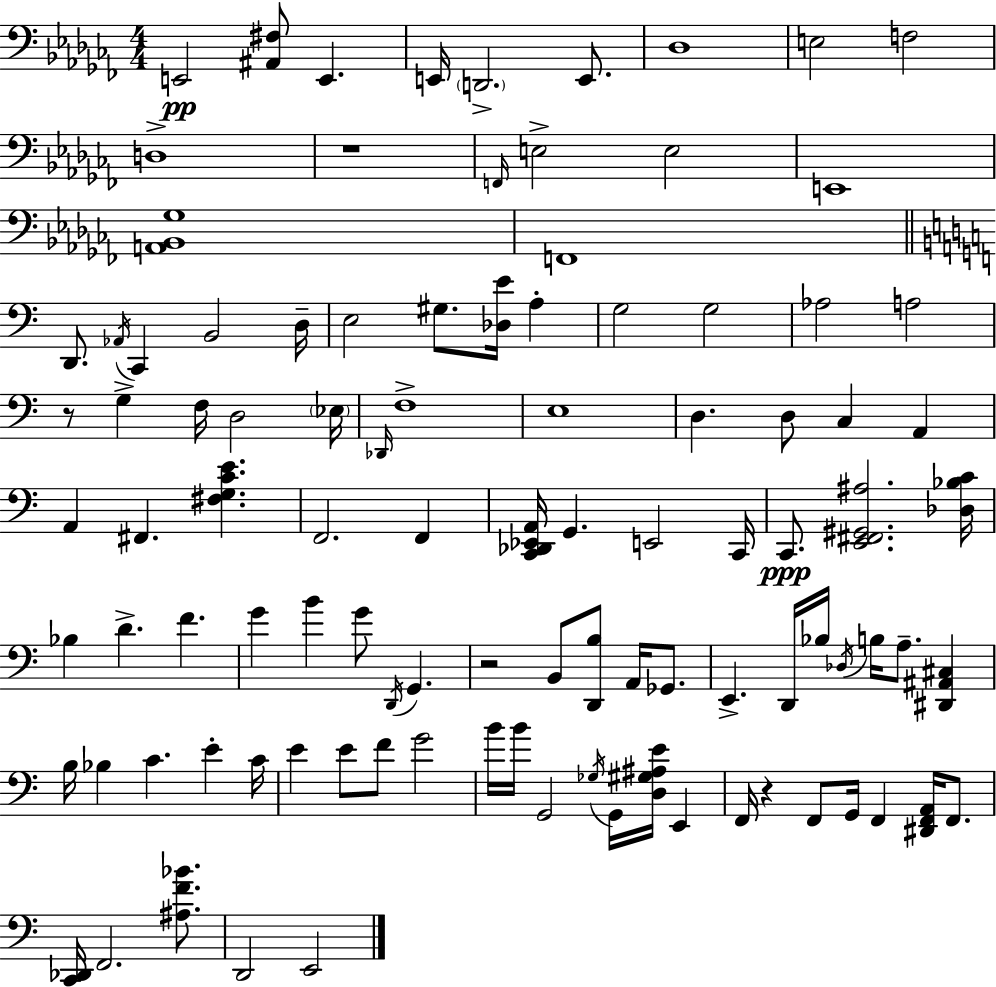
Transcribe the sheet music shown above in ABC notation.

X:1
T:
M:4/4
L:1/8
K:Abm clef=bass
!pp!=E,,4 [^A,,^F,] =E,,3 | =E,,/2 !accent!=D,,6 =E,,3/2 | D,8 | =E,4 =F,4 |
!accent!=D,8 | z8 | {=F,,/2} !accent!=E,4 =E,4 | =E,,8 |
[=A,,B,,G,]8 | =F,,8 ||
K:C clef=bass
D,,3/2 {/_A,,/2} C,,2 B,,4 !tenuto!D,/2 | E,4 ^G,3/2 [_D,E]/2 .A,2 | G,4 G,4 | _A,4 =A,4 |
z !accent!G,2 F,/2 D,4 _E,/2 | {_D,,/2} !accent!F,8 | E,8 | D,3 D, C,2 A,,2 |
A,,2 ^F,,3 [^F,G,CE]3 | F,,6 F,,2 | [C,,_D,,_E,,A,,]/2 G,,3 =E,,4 C,,/2 | !ppp!C,,3/2 [E,,^F,,^G,,^A,]6 [_D,_B,C]/2 |
_B,2 !accent!D3 F3 | G2 B2 G {/D,,/2} G,,3 | z4 B,, [D,,B,] A,,/2 _G,,3/2 | !accent!E,,3 D,,/2 _B,/2 {/_D,/2} =B,/2 !tenuto!A,3/2 [^D,,^A,,^C,]2 |
B,/2 _B,2 C3 .E2 C/2 | E2 E F G4 | B/2 B/2 G,,4 {/_G,/2} =G,,/2 [D,^G,^A,E]/2 E,,2 | F,,/2 z2 F,, G,,/2 F,,2 [^D,,F,,A,,]/2 F,,3/2 |
[C,,_D,,]/2 F,,6 [^A,F_B]3/2 | D,,4 E,,4 |]